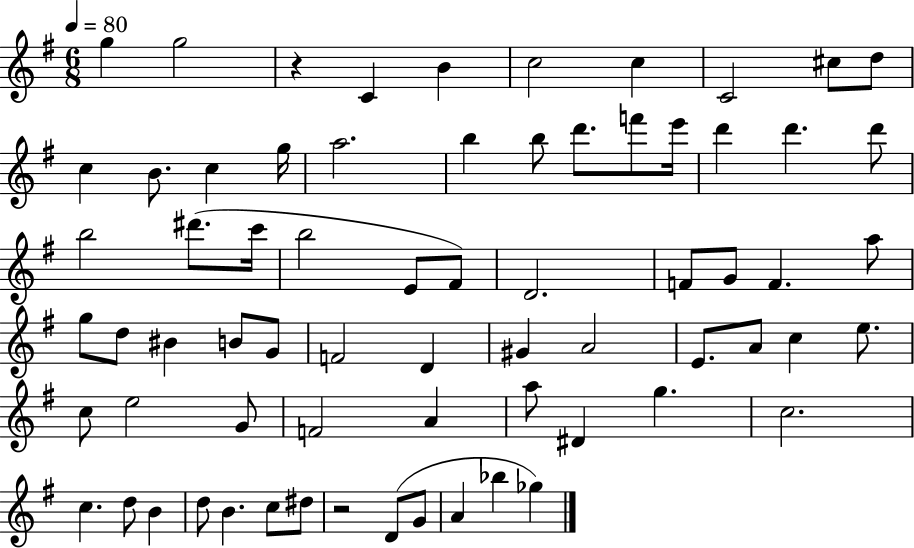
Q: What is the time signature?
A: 6/8